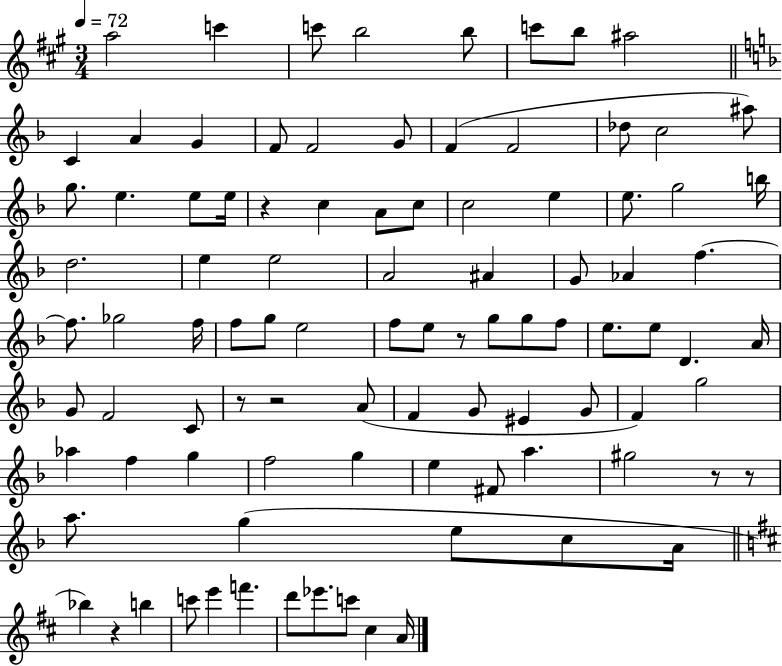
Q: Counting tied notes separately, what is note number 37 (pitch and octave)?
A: G4